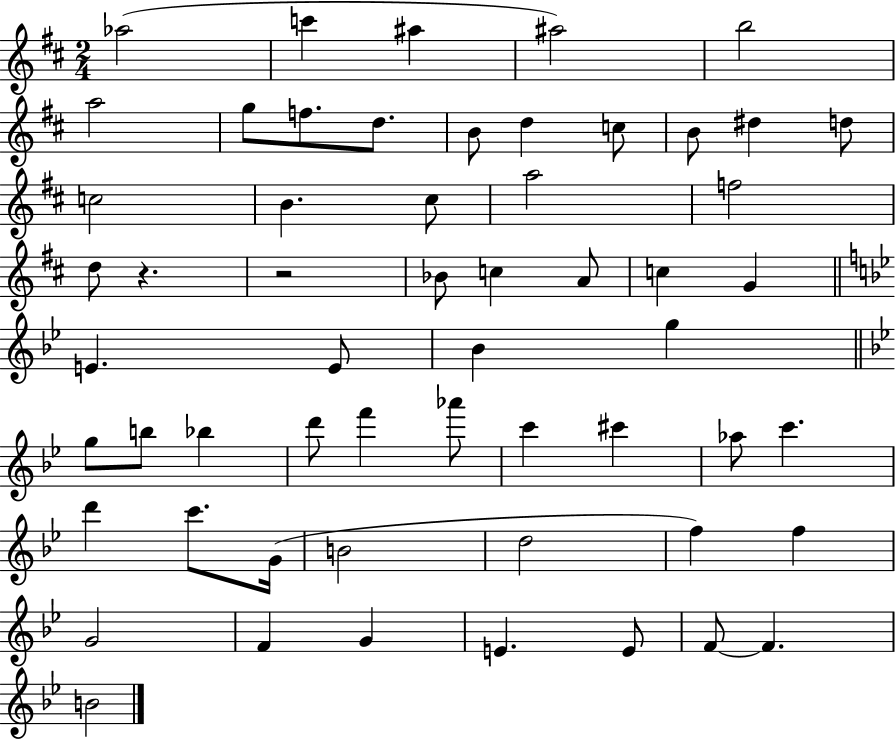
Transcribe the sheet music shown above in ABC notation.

X:1
T:
M:2/4
L:1/8
K:D
(_a4 | =c'2 ^a2 | ^a4) | b4 |
a4 | g =f3/2 d3/2 | B d2 =c | B ^d2 =d |
=c4 | B3 c | a4 | =f4 |
d z3 | z4 | _B =c2 A | =c2 G2 ||
K:Bb
=E3 =E | B2 g2 ||
K:Gm
g =b _b2 | d' f'2 _a' | c'2 ^c'2 | _a c'3 |
d'2 c'3/2 (G/2 | =B4 | d4 | f2) f2 |
G4 | F2 G2 | =E3 =E | F- F3 |
=B4 |]